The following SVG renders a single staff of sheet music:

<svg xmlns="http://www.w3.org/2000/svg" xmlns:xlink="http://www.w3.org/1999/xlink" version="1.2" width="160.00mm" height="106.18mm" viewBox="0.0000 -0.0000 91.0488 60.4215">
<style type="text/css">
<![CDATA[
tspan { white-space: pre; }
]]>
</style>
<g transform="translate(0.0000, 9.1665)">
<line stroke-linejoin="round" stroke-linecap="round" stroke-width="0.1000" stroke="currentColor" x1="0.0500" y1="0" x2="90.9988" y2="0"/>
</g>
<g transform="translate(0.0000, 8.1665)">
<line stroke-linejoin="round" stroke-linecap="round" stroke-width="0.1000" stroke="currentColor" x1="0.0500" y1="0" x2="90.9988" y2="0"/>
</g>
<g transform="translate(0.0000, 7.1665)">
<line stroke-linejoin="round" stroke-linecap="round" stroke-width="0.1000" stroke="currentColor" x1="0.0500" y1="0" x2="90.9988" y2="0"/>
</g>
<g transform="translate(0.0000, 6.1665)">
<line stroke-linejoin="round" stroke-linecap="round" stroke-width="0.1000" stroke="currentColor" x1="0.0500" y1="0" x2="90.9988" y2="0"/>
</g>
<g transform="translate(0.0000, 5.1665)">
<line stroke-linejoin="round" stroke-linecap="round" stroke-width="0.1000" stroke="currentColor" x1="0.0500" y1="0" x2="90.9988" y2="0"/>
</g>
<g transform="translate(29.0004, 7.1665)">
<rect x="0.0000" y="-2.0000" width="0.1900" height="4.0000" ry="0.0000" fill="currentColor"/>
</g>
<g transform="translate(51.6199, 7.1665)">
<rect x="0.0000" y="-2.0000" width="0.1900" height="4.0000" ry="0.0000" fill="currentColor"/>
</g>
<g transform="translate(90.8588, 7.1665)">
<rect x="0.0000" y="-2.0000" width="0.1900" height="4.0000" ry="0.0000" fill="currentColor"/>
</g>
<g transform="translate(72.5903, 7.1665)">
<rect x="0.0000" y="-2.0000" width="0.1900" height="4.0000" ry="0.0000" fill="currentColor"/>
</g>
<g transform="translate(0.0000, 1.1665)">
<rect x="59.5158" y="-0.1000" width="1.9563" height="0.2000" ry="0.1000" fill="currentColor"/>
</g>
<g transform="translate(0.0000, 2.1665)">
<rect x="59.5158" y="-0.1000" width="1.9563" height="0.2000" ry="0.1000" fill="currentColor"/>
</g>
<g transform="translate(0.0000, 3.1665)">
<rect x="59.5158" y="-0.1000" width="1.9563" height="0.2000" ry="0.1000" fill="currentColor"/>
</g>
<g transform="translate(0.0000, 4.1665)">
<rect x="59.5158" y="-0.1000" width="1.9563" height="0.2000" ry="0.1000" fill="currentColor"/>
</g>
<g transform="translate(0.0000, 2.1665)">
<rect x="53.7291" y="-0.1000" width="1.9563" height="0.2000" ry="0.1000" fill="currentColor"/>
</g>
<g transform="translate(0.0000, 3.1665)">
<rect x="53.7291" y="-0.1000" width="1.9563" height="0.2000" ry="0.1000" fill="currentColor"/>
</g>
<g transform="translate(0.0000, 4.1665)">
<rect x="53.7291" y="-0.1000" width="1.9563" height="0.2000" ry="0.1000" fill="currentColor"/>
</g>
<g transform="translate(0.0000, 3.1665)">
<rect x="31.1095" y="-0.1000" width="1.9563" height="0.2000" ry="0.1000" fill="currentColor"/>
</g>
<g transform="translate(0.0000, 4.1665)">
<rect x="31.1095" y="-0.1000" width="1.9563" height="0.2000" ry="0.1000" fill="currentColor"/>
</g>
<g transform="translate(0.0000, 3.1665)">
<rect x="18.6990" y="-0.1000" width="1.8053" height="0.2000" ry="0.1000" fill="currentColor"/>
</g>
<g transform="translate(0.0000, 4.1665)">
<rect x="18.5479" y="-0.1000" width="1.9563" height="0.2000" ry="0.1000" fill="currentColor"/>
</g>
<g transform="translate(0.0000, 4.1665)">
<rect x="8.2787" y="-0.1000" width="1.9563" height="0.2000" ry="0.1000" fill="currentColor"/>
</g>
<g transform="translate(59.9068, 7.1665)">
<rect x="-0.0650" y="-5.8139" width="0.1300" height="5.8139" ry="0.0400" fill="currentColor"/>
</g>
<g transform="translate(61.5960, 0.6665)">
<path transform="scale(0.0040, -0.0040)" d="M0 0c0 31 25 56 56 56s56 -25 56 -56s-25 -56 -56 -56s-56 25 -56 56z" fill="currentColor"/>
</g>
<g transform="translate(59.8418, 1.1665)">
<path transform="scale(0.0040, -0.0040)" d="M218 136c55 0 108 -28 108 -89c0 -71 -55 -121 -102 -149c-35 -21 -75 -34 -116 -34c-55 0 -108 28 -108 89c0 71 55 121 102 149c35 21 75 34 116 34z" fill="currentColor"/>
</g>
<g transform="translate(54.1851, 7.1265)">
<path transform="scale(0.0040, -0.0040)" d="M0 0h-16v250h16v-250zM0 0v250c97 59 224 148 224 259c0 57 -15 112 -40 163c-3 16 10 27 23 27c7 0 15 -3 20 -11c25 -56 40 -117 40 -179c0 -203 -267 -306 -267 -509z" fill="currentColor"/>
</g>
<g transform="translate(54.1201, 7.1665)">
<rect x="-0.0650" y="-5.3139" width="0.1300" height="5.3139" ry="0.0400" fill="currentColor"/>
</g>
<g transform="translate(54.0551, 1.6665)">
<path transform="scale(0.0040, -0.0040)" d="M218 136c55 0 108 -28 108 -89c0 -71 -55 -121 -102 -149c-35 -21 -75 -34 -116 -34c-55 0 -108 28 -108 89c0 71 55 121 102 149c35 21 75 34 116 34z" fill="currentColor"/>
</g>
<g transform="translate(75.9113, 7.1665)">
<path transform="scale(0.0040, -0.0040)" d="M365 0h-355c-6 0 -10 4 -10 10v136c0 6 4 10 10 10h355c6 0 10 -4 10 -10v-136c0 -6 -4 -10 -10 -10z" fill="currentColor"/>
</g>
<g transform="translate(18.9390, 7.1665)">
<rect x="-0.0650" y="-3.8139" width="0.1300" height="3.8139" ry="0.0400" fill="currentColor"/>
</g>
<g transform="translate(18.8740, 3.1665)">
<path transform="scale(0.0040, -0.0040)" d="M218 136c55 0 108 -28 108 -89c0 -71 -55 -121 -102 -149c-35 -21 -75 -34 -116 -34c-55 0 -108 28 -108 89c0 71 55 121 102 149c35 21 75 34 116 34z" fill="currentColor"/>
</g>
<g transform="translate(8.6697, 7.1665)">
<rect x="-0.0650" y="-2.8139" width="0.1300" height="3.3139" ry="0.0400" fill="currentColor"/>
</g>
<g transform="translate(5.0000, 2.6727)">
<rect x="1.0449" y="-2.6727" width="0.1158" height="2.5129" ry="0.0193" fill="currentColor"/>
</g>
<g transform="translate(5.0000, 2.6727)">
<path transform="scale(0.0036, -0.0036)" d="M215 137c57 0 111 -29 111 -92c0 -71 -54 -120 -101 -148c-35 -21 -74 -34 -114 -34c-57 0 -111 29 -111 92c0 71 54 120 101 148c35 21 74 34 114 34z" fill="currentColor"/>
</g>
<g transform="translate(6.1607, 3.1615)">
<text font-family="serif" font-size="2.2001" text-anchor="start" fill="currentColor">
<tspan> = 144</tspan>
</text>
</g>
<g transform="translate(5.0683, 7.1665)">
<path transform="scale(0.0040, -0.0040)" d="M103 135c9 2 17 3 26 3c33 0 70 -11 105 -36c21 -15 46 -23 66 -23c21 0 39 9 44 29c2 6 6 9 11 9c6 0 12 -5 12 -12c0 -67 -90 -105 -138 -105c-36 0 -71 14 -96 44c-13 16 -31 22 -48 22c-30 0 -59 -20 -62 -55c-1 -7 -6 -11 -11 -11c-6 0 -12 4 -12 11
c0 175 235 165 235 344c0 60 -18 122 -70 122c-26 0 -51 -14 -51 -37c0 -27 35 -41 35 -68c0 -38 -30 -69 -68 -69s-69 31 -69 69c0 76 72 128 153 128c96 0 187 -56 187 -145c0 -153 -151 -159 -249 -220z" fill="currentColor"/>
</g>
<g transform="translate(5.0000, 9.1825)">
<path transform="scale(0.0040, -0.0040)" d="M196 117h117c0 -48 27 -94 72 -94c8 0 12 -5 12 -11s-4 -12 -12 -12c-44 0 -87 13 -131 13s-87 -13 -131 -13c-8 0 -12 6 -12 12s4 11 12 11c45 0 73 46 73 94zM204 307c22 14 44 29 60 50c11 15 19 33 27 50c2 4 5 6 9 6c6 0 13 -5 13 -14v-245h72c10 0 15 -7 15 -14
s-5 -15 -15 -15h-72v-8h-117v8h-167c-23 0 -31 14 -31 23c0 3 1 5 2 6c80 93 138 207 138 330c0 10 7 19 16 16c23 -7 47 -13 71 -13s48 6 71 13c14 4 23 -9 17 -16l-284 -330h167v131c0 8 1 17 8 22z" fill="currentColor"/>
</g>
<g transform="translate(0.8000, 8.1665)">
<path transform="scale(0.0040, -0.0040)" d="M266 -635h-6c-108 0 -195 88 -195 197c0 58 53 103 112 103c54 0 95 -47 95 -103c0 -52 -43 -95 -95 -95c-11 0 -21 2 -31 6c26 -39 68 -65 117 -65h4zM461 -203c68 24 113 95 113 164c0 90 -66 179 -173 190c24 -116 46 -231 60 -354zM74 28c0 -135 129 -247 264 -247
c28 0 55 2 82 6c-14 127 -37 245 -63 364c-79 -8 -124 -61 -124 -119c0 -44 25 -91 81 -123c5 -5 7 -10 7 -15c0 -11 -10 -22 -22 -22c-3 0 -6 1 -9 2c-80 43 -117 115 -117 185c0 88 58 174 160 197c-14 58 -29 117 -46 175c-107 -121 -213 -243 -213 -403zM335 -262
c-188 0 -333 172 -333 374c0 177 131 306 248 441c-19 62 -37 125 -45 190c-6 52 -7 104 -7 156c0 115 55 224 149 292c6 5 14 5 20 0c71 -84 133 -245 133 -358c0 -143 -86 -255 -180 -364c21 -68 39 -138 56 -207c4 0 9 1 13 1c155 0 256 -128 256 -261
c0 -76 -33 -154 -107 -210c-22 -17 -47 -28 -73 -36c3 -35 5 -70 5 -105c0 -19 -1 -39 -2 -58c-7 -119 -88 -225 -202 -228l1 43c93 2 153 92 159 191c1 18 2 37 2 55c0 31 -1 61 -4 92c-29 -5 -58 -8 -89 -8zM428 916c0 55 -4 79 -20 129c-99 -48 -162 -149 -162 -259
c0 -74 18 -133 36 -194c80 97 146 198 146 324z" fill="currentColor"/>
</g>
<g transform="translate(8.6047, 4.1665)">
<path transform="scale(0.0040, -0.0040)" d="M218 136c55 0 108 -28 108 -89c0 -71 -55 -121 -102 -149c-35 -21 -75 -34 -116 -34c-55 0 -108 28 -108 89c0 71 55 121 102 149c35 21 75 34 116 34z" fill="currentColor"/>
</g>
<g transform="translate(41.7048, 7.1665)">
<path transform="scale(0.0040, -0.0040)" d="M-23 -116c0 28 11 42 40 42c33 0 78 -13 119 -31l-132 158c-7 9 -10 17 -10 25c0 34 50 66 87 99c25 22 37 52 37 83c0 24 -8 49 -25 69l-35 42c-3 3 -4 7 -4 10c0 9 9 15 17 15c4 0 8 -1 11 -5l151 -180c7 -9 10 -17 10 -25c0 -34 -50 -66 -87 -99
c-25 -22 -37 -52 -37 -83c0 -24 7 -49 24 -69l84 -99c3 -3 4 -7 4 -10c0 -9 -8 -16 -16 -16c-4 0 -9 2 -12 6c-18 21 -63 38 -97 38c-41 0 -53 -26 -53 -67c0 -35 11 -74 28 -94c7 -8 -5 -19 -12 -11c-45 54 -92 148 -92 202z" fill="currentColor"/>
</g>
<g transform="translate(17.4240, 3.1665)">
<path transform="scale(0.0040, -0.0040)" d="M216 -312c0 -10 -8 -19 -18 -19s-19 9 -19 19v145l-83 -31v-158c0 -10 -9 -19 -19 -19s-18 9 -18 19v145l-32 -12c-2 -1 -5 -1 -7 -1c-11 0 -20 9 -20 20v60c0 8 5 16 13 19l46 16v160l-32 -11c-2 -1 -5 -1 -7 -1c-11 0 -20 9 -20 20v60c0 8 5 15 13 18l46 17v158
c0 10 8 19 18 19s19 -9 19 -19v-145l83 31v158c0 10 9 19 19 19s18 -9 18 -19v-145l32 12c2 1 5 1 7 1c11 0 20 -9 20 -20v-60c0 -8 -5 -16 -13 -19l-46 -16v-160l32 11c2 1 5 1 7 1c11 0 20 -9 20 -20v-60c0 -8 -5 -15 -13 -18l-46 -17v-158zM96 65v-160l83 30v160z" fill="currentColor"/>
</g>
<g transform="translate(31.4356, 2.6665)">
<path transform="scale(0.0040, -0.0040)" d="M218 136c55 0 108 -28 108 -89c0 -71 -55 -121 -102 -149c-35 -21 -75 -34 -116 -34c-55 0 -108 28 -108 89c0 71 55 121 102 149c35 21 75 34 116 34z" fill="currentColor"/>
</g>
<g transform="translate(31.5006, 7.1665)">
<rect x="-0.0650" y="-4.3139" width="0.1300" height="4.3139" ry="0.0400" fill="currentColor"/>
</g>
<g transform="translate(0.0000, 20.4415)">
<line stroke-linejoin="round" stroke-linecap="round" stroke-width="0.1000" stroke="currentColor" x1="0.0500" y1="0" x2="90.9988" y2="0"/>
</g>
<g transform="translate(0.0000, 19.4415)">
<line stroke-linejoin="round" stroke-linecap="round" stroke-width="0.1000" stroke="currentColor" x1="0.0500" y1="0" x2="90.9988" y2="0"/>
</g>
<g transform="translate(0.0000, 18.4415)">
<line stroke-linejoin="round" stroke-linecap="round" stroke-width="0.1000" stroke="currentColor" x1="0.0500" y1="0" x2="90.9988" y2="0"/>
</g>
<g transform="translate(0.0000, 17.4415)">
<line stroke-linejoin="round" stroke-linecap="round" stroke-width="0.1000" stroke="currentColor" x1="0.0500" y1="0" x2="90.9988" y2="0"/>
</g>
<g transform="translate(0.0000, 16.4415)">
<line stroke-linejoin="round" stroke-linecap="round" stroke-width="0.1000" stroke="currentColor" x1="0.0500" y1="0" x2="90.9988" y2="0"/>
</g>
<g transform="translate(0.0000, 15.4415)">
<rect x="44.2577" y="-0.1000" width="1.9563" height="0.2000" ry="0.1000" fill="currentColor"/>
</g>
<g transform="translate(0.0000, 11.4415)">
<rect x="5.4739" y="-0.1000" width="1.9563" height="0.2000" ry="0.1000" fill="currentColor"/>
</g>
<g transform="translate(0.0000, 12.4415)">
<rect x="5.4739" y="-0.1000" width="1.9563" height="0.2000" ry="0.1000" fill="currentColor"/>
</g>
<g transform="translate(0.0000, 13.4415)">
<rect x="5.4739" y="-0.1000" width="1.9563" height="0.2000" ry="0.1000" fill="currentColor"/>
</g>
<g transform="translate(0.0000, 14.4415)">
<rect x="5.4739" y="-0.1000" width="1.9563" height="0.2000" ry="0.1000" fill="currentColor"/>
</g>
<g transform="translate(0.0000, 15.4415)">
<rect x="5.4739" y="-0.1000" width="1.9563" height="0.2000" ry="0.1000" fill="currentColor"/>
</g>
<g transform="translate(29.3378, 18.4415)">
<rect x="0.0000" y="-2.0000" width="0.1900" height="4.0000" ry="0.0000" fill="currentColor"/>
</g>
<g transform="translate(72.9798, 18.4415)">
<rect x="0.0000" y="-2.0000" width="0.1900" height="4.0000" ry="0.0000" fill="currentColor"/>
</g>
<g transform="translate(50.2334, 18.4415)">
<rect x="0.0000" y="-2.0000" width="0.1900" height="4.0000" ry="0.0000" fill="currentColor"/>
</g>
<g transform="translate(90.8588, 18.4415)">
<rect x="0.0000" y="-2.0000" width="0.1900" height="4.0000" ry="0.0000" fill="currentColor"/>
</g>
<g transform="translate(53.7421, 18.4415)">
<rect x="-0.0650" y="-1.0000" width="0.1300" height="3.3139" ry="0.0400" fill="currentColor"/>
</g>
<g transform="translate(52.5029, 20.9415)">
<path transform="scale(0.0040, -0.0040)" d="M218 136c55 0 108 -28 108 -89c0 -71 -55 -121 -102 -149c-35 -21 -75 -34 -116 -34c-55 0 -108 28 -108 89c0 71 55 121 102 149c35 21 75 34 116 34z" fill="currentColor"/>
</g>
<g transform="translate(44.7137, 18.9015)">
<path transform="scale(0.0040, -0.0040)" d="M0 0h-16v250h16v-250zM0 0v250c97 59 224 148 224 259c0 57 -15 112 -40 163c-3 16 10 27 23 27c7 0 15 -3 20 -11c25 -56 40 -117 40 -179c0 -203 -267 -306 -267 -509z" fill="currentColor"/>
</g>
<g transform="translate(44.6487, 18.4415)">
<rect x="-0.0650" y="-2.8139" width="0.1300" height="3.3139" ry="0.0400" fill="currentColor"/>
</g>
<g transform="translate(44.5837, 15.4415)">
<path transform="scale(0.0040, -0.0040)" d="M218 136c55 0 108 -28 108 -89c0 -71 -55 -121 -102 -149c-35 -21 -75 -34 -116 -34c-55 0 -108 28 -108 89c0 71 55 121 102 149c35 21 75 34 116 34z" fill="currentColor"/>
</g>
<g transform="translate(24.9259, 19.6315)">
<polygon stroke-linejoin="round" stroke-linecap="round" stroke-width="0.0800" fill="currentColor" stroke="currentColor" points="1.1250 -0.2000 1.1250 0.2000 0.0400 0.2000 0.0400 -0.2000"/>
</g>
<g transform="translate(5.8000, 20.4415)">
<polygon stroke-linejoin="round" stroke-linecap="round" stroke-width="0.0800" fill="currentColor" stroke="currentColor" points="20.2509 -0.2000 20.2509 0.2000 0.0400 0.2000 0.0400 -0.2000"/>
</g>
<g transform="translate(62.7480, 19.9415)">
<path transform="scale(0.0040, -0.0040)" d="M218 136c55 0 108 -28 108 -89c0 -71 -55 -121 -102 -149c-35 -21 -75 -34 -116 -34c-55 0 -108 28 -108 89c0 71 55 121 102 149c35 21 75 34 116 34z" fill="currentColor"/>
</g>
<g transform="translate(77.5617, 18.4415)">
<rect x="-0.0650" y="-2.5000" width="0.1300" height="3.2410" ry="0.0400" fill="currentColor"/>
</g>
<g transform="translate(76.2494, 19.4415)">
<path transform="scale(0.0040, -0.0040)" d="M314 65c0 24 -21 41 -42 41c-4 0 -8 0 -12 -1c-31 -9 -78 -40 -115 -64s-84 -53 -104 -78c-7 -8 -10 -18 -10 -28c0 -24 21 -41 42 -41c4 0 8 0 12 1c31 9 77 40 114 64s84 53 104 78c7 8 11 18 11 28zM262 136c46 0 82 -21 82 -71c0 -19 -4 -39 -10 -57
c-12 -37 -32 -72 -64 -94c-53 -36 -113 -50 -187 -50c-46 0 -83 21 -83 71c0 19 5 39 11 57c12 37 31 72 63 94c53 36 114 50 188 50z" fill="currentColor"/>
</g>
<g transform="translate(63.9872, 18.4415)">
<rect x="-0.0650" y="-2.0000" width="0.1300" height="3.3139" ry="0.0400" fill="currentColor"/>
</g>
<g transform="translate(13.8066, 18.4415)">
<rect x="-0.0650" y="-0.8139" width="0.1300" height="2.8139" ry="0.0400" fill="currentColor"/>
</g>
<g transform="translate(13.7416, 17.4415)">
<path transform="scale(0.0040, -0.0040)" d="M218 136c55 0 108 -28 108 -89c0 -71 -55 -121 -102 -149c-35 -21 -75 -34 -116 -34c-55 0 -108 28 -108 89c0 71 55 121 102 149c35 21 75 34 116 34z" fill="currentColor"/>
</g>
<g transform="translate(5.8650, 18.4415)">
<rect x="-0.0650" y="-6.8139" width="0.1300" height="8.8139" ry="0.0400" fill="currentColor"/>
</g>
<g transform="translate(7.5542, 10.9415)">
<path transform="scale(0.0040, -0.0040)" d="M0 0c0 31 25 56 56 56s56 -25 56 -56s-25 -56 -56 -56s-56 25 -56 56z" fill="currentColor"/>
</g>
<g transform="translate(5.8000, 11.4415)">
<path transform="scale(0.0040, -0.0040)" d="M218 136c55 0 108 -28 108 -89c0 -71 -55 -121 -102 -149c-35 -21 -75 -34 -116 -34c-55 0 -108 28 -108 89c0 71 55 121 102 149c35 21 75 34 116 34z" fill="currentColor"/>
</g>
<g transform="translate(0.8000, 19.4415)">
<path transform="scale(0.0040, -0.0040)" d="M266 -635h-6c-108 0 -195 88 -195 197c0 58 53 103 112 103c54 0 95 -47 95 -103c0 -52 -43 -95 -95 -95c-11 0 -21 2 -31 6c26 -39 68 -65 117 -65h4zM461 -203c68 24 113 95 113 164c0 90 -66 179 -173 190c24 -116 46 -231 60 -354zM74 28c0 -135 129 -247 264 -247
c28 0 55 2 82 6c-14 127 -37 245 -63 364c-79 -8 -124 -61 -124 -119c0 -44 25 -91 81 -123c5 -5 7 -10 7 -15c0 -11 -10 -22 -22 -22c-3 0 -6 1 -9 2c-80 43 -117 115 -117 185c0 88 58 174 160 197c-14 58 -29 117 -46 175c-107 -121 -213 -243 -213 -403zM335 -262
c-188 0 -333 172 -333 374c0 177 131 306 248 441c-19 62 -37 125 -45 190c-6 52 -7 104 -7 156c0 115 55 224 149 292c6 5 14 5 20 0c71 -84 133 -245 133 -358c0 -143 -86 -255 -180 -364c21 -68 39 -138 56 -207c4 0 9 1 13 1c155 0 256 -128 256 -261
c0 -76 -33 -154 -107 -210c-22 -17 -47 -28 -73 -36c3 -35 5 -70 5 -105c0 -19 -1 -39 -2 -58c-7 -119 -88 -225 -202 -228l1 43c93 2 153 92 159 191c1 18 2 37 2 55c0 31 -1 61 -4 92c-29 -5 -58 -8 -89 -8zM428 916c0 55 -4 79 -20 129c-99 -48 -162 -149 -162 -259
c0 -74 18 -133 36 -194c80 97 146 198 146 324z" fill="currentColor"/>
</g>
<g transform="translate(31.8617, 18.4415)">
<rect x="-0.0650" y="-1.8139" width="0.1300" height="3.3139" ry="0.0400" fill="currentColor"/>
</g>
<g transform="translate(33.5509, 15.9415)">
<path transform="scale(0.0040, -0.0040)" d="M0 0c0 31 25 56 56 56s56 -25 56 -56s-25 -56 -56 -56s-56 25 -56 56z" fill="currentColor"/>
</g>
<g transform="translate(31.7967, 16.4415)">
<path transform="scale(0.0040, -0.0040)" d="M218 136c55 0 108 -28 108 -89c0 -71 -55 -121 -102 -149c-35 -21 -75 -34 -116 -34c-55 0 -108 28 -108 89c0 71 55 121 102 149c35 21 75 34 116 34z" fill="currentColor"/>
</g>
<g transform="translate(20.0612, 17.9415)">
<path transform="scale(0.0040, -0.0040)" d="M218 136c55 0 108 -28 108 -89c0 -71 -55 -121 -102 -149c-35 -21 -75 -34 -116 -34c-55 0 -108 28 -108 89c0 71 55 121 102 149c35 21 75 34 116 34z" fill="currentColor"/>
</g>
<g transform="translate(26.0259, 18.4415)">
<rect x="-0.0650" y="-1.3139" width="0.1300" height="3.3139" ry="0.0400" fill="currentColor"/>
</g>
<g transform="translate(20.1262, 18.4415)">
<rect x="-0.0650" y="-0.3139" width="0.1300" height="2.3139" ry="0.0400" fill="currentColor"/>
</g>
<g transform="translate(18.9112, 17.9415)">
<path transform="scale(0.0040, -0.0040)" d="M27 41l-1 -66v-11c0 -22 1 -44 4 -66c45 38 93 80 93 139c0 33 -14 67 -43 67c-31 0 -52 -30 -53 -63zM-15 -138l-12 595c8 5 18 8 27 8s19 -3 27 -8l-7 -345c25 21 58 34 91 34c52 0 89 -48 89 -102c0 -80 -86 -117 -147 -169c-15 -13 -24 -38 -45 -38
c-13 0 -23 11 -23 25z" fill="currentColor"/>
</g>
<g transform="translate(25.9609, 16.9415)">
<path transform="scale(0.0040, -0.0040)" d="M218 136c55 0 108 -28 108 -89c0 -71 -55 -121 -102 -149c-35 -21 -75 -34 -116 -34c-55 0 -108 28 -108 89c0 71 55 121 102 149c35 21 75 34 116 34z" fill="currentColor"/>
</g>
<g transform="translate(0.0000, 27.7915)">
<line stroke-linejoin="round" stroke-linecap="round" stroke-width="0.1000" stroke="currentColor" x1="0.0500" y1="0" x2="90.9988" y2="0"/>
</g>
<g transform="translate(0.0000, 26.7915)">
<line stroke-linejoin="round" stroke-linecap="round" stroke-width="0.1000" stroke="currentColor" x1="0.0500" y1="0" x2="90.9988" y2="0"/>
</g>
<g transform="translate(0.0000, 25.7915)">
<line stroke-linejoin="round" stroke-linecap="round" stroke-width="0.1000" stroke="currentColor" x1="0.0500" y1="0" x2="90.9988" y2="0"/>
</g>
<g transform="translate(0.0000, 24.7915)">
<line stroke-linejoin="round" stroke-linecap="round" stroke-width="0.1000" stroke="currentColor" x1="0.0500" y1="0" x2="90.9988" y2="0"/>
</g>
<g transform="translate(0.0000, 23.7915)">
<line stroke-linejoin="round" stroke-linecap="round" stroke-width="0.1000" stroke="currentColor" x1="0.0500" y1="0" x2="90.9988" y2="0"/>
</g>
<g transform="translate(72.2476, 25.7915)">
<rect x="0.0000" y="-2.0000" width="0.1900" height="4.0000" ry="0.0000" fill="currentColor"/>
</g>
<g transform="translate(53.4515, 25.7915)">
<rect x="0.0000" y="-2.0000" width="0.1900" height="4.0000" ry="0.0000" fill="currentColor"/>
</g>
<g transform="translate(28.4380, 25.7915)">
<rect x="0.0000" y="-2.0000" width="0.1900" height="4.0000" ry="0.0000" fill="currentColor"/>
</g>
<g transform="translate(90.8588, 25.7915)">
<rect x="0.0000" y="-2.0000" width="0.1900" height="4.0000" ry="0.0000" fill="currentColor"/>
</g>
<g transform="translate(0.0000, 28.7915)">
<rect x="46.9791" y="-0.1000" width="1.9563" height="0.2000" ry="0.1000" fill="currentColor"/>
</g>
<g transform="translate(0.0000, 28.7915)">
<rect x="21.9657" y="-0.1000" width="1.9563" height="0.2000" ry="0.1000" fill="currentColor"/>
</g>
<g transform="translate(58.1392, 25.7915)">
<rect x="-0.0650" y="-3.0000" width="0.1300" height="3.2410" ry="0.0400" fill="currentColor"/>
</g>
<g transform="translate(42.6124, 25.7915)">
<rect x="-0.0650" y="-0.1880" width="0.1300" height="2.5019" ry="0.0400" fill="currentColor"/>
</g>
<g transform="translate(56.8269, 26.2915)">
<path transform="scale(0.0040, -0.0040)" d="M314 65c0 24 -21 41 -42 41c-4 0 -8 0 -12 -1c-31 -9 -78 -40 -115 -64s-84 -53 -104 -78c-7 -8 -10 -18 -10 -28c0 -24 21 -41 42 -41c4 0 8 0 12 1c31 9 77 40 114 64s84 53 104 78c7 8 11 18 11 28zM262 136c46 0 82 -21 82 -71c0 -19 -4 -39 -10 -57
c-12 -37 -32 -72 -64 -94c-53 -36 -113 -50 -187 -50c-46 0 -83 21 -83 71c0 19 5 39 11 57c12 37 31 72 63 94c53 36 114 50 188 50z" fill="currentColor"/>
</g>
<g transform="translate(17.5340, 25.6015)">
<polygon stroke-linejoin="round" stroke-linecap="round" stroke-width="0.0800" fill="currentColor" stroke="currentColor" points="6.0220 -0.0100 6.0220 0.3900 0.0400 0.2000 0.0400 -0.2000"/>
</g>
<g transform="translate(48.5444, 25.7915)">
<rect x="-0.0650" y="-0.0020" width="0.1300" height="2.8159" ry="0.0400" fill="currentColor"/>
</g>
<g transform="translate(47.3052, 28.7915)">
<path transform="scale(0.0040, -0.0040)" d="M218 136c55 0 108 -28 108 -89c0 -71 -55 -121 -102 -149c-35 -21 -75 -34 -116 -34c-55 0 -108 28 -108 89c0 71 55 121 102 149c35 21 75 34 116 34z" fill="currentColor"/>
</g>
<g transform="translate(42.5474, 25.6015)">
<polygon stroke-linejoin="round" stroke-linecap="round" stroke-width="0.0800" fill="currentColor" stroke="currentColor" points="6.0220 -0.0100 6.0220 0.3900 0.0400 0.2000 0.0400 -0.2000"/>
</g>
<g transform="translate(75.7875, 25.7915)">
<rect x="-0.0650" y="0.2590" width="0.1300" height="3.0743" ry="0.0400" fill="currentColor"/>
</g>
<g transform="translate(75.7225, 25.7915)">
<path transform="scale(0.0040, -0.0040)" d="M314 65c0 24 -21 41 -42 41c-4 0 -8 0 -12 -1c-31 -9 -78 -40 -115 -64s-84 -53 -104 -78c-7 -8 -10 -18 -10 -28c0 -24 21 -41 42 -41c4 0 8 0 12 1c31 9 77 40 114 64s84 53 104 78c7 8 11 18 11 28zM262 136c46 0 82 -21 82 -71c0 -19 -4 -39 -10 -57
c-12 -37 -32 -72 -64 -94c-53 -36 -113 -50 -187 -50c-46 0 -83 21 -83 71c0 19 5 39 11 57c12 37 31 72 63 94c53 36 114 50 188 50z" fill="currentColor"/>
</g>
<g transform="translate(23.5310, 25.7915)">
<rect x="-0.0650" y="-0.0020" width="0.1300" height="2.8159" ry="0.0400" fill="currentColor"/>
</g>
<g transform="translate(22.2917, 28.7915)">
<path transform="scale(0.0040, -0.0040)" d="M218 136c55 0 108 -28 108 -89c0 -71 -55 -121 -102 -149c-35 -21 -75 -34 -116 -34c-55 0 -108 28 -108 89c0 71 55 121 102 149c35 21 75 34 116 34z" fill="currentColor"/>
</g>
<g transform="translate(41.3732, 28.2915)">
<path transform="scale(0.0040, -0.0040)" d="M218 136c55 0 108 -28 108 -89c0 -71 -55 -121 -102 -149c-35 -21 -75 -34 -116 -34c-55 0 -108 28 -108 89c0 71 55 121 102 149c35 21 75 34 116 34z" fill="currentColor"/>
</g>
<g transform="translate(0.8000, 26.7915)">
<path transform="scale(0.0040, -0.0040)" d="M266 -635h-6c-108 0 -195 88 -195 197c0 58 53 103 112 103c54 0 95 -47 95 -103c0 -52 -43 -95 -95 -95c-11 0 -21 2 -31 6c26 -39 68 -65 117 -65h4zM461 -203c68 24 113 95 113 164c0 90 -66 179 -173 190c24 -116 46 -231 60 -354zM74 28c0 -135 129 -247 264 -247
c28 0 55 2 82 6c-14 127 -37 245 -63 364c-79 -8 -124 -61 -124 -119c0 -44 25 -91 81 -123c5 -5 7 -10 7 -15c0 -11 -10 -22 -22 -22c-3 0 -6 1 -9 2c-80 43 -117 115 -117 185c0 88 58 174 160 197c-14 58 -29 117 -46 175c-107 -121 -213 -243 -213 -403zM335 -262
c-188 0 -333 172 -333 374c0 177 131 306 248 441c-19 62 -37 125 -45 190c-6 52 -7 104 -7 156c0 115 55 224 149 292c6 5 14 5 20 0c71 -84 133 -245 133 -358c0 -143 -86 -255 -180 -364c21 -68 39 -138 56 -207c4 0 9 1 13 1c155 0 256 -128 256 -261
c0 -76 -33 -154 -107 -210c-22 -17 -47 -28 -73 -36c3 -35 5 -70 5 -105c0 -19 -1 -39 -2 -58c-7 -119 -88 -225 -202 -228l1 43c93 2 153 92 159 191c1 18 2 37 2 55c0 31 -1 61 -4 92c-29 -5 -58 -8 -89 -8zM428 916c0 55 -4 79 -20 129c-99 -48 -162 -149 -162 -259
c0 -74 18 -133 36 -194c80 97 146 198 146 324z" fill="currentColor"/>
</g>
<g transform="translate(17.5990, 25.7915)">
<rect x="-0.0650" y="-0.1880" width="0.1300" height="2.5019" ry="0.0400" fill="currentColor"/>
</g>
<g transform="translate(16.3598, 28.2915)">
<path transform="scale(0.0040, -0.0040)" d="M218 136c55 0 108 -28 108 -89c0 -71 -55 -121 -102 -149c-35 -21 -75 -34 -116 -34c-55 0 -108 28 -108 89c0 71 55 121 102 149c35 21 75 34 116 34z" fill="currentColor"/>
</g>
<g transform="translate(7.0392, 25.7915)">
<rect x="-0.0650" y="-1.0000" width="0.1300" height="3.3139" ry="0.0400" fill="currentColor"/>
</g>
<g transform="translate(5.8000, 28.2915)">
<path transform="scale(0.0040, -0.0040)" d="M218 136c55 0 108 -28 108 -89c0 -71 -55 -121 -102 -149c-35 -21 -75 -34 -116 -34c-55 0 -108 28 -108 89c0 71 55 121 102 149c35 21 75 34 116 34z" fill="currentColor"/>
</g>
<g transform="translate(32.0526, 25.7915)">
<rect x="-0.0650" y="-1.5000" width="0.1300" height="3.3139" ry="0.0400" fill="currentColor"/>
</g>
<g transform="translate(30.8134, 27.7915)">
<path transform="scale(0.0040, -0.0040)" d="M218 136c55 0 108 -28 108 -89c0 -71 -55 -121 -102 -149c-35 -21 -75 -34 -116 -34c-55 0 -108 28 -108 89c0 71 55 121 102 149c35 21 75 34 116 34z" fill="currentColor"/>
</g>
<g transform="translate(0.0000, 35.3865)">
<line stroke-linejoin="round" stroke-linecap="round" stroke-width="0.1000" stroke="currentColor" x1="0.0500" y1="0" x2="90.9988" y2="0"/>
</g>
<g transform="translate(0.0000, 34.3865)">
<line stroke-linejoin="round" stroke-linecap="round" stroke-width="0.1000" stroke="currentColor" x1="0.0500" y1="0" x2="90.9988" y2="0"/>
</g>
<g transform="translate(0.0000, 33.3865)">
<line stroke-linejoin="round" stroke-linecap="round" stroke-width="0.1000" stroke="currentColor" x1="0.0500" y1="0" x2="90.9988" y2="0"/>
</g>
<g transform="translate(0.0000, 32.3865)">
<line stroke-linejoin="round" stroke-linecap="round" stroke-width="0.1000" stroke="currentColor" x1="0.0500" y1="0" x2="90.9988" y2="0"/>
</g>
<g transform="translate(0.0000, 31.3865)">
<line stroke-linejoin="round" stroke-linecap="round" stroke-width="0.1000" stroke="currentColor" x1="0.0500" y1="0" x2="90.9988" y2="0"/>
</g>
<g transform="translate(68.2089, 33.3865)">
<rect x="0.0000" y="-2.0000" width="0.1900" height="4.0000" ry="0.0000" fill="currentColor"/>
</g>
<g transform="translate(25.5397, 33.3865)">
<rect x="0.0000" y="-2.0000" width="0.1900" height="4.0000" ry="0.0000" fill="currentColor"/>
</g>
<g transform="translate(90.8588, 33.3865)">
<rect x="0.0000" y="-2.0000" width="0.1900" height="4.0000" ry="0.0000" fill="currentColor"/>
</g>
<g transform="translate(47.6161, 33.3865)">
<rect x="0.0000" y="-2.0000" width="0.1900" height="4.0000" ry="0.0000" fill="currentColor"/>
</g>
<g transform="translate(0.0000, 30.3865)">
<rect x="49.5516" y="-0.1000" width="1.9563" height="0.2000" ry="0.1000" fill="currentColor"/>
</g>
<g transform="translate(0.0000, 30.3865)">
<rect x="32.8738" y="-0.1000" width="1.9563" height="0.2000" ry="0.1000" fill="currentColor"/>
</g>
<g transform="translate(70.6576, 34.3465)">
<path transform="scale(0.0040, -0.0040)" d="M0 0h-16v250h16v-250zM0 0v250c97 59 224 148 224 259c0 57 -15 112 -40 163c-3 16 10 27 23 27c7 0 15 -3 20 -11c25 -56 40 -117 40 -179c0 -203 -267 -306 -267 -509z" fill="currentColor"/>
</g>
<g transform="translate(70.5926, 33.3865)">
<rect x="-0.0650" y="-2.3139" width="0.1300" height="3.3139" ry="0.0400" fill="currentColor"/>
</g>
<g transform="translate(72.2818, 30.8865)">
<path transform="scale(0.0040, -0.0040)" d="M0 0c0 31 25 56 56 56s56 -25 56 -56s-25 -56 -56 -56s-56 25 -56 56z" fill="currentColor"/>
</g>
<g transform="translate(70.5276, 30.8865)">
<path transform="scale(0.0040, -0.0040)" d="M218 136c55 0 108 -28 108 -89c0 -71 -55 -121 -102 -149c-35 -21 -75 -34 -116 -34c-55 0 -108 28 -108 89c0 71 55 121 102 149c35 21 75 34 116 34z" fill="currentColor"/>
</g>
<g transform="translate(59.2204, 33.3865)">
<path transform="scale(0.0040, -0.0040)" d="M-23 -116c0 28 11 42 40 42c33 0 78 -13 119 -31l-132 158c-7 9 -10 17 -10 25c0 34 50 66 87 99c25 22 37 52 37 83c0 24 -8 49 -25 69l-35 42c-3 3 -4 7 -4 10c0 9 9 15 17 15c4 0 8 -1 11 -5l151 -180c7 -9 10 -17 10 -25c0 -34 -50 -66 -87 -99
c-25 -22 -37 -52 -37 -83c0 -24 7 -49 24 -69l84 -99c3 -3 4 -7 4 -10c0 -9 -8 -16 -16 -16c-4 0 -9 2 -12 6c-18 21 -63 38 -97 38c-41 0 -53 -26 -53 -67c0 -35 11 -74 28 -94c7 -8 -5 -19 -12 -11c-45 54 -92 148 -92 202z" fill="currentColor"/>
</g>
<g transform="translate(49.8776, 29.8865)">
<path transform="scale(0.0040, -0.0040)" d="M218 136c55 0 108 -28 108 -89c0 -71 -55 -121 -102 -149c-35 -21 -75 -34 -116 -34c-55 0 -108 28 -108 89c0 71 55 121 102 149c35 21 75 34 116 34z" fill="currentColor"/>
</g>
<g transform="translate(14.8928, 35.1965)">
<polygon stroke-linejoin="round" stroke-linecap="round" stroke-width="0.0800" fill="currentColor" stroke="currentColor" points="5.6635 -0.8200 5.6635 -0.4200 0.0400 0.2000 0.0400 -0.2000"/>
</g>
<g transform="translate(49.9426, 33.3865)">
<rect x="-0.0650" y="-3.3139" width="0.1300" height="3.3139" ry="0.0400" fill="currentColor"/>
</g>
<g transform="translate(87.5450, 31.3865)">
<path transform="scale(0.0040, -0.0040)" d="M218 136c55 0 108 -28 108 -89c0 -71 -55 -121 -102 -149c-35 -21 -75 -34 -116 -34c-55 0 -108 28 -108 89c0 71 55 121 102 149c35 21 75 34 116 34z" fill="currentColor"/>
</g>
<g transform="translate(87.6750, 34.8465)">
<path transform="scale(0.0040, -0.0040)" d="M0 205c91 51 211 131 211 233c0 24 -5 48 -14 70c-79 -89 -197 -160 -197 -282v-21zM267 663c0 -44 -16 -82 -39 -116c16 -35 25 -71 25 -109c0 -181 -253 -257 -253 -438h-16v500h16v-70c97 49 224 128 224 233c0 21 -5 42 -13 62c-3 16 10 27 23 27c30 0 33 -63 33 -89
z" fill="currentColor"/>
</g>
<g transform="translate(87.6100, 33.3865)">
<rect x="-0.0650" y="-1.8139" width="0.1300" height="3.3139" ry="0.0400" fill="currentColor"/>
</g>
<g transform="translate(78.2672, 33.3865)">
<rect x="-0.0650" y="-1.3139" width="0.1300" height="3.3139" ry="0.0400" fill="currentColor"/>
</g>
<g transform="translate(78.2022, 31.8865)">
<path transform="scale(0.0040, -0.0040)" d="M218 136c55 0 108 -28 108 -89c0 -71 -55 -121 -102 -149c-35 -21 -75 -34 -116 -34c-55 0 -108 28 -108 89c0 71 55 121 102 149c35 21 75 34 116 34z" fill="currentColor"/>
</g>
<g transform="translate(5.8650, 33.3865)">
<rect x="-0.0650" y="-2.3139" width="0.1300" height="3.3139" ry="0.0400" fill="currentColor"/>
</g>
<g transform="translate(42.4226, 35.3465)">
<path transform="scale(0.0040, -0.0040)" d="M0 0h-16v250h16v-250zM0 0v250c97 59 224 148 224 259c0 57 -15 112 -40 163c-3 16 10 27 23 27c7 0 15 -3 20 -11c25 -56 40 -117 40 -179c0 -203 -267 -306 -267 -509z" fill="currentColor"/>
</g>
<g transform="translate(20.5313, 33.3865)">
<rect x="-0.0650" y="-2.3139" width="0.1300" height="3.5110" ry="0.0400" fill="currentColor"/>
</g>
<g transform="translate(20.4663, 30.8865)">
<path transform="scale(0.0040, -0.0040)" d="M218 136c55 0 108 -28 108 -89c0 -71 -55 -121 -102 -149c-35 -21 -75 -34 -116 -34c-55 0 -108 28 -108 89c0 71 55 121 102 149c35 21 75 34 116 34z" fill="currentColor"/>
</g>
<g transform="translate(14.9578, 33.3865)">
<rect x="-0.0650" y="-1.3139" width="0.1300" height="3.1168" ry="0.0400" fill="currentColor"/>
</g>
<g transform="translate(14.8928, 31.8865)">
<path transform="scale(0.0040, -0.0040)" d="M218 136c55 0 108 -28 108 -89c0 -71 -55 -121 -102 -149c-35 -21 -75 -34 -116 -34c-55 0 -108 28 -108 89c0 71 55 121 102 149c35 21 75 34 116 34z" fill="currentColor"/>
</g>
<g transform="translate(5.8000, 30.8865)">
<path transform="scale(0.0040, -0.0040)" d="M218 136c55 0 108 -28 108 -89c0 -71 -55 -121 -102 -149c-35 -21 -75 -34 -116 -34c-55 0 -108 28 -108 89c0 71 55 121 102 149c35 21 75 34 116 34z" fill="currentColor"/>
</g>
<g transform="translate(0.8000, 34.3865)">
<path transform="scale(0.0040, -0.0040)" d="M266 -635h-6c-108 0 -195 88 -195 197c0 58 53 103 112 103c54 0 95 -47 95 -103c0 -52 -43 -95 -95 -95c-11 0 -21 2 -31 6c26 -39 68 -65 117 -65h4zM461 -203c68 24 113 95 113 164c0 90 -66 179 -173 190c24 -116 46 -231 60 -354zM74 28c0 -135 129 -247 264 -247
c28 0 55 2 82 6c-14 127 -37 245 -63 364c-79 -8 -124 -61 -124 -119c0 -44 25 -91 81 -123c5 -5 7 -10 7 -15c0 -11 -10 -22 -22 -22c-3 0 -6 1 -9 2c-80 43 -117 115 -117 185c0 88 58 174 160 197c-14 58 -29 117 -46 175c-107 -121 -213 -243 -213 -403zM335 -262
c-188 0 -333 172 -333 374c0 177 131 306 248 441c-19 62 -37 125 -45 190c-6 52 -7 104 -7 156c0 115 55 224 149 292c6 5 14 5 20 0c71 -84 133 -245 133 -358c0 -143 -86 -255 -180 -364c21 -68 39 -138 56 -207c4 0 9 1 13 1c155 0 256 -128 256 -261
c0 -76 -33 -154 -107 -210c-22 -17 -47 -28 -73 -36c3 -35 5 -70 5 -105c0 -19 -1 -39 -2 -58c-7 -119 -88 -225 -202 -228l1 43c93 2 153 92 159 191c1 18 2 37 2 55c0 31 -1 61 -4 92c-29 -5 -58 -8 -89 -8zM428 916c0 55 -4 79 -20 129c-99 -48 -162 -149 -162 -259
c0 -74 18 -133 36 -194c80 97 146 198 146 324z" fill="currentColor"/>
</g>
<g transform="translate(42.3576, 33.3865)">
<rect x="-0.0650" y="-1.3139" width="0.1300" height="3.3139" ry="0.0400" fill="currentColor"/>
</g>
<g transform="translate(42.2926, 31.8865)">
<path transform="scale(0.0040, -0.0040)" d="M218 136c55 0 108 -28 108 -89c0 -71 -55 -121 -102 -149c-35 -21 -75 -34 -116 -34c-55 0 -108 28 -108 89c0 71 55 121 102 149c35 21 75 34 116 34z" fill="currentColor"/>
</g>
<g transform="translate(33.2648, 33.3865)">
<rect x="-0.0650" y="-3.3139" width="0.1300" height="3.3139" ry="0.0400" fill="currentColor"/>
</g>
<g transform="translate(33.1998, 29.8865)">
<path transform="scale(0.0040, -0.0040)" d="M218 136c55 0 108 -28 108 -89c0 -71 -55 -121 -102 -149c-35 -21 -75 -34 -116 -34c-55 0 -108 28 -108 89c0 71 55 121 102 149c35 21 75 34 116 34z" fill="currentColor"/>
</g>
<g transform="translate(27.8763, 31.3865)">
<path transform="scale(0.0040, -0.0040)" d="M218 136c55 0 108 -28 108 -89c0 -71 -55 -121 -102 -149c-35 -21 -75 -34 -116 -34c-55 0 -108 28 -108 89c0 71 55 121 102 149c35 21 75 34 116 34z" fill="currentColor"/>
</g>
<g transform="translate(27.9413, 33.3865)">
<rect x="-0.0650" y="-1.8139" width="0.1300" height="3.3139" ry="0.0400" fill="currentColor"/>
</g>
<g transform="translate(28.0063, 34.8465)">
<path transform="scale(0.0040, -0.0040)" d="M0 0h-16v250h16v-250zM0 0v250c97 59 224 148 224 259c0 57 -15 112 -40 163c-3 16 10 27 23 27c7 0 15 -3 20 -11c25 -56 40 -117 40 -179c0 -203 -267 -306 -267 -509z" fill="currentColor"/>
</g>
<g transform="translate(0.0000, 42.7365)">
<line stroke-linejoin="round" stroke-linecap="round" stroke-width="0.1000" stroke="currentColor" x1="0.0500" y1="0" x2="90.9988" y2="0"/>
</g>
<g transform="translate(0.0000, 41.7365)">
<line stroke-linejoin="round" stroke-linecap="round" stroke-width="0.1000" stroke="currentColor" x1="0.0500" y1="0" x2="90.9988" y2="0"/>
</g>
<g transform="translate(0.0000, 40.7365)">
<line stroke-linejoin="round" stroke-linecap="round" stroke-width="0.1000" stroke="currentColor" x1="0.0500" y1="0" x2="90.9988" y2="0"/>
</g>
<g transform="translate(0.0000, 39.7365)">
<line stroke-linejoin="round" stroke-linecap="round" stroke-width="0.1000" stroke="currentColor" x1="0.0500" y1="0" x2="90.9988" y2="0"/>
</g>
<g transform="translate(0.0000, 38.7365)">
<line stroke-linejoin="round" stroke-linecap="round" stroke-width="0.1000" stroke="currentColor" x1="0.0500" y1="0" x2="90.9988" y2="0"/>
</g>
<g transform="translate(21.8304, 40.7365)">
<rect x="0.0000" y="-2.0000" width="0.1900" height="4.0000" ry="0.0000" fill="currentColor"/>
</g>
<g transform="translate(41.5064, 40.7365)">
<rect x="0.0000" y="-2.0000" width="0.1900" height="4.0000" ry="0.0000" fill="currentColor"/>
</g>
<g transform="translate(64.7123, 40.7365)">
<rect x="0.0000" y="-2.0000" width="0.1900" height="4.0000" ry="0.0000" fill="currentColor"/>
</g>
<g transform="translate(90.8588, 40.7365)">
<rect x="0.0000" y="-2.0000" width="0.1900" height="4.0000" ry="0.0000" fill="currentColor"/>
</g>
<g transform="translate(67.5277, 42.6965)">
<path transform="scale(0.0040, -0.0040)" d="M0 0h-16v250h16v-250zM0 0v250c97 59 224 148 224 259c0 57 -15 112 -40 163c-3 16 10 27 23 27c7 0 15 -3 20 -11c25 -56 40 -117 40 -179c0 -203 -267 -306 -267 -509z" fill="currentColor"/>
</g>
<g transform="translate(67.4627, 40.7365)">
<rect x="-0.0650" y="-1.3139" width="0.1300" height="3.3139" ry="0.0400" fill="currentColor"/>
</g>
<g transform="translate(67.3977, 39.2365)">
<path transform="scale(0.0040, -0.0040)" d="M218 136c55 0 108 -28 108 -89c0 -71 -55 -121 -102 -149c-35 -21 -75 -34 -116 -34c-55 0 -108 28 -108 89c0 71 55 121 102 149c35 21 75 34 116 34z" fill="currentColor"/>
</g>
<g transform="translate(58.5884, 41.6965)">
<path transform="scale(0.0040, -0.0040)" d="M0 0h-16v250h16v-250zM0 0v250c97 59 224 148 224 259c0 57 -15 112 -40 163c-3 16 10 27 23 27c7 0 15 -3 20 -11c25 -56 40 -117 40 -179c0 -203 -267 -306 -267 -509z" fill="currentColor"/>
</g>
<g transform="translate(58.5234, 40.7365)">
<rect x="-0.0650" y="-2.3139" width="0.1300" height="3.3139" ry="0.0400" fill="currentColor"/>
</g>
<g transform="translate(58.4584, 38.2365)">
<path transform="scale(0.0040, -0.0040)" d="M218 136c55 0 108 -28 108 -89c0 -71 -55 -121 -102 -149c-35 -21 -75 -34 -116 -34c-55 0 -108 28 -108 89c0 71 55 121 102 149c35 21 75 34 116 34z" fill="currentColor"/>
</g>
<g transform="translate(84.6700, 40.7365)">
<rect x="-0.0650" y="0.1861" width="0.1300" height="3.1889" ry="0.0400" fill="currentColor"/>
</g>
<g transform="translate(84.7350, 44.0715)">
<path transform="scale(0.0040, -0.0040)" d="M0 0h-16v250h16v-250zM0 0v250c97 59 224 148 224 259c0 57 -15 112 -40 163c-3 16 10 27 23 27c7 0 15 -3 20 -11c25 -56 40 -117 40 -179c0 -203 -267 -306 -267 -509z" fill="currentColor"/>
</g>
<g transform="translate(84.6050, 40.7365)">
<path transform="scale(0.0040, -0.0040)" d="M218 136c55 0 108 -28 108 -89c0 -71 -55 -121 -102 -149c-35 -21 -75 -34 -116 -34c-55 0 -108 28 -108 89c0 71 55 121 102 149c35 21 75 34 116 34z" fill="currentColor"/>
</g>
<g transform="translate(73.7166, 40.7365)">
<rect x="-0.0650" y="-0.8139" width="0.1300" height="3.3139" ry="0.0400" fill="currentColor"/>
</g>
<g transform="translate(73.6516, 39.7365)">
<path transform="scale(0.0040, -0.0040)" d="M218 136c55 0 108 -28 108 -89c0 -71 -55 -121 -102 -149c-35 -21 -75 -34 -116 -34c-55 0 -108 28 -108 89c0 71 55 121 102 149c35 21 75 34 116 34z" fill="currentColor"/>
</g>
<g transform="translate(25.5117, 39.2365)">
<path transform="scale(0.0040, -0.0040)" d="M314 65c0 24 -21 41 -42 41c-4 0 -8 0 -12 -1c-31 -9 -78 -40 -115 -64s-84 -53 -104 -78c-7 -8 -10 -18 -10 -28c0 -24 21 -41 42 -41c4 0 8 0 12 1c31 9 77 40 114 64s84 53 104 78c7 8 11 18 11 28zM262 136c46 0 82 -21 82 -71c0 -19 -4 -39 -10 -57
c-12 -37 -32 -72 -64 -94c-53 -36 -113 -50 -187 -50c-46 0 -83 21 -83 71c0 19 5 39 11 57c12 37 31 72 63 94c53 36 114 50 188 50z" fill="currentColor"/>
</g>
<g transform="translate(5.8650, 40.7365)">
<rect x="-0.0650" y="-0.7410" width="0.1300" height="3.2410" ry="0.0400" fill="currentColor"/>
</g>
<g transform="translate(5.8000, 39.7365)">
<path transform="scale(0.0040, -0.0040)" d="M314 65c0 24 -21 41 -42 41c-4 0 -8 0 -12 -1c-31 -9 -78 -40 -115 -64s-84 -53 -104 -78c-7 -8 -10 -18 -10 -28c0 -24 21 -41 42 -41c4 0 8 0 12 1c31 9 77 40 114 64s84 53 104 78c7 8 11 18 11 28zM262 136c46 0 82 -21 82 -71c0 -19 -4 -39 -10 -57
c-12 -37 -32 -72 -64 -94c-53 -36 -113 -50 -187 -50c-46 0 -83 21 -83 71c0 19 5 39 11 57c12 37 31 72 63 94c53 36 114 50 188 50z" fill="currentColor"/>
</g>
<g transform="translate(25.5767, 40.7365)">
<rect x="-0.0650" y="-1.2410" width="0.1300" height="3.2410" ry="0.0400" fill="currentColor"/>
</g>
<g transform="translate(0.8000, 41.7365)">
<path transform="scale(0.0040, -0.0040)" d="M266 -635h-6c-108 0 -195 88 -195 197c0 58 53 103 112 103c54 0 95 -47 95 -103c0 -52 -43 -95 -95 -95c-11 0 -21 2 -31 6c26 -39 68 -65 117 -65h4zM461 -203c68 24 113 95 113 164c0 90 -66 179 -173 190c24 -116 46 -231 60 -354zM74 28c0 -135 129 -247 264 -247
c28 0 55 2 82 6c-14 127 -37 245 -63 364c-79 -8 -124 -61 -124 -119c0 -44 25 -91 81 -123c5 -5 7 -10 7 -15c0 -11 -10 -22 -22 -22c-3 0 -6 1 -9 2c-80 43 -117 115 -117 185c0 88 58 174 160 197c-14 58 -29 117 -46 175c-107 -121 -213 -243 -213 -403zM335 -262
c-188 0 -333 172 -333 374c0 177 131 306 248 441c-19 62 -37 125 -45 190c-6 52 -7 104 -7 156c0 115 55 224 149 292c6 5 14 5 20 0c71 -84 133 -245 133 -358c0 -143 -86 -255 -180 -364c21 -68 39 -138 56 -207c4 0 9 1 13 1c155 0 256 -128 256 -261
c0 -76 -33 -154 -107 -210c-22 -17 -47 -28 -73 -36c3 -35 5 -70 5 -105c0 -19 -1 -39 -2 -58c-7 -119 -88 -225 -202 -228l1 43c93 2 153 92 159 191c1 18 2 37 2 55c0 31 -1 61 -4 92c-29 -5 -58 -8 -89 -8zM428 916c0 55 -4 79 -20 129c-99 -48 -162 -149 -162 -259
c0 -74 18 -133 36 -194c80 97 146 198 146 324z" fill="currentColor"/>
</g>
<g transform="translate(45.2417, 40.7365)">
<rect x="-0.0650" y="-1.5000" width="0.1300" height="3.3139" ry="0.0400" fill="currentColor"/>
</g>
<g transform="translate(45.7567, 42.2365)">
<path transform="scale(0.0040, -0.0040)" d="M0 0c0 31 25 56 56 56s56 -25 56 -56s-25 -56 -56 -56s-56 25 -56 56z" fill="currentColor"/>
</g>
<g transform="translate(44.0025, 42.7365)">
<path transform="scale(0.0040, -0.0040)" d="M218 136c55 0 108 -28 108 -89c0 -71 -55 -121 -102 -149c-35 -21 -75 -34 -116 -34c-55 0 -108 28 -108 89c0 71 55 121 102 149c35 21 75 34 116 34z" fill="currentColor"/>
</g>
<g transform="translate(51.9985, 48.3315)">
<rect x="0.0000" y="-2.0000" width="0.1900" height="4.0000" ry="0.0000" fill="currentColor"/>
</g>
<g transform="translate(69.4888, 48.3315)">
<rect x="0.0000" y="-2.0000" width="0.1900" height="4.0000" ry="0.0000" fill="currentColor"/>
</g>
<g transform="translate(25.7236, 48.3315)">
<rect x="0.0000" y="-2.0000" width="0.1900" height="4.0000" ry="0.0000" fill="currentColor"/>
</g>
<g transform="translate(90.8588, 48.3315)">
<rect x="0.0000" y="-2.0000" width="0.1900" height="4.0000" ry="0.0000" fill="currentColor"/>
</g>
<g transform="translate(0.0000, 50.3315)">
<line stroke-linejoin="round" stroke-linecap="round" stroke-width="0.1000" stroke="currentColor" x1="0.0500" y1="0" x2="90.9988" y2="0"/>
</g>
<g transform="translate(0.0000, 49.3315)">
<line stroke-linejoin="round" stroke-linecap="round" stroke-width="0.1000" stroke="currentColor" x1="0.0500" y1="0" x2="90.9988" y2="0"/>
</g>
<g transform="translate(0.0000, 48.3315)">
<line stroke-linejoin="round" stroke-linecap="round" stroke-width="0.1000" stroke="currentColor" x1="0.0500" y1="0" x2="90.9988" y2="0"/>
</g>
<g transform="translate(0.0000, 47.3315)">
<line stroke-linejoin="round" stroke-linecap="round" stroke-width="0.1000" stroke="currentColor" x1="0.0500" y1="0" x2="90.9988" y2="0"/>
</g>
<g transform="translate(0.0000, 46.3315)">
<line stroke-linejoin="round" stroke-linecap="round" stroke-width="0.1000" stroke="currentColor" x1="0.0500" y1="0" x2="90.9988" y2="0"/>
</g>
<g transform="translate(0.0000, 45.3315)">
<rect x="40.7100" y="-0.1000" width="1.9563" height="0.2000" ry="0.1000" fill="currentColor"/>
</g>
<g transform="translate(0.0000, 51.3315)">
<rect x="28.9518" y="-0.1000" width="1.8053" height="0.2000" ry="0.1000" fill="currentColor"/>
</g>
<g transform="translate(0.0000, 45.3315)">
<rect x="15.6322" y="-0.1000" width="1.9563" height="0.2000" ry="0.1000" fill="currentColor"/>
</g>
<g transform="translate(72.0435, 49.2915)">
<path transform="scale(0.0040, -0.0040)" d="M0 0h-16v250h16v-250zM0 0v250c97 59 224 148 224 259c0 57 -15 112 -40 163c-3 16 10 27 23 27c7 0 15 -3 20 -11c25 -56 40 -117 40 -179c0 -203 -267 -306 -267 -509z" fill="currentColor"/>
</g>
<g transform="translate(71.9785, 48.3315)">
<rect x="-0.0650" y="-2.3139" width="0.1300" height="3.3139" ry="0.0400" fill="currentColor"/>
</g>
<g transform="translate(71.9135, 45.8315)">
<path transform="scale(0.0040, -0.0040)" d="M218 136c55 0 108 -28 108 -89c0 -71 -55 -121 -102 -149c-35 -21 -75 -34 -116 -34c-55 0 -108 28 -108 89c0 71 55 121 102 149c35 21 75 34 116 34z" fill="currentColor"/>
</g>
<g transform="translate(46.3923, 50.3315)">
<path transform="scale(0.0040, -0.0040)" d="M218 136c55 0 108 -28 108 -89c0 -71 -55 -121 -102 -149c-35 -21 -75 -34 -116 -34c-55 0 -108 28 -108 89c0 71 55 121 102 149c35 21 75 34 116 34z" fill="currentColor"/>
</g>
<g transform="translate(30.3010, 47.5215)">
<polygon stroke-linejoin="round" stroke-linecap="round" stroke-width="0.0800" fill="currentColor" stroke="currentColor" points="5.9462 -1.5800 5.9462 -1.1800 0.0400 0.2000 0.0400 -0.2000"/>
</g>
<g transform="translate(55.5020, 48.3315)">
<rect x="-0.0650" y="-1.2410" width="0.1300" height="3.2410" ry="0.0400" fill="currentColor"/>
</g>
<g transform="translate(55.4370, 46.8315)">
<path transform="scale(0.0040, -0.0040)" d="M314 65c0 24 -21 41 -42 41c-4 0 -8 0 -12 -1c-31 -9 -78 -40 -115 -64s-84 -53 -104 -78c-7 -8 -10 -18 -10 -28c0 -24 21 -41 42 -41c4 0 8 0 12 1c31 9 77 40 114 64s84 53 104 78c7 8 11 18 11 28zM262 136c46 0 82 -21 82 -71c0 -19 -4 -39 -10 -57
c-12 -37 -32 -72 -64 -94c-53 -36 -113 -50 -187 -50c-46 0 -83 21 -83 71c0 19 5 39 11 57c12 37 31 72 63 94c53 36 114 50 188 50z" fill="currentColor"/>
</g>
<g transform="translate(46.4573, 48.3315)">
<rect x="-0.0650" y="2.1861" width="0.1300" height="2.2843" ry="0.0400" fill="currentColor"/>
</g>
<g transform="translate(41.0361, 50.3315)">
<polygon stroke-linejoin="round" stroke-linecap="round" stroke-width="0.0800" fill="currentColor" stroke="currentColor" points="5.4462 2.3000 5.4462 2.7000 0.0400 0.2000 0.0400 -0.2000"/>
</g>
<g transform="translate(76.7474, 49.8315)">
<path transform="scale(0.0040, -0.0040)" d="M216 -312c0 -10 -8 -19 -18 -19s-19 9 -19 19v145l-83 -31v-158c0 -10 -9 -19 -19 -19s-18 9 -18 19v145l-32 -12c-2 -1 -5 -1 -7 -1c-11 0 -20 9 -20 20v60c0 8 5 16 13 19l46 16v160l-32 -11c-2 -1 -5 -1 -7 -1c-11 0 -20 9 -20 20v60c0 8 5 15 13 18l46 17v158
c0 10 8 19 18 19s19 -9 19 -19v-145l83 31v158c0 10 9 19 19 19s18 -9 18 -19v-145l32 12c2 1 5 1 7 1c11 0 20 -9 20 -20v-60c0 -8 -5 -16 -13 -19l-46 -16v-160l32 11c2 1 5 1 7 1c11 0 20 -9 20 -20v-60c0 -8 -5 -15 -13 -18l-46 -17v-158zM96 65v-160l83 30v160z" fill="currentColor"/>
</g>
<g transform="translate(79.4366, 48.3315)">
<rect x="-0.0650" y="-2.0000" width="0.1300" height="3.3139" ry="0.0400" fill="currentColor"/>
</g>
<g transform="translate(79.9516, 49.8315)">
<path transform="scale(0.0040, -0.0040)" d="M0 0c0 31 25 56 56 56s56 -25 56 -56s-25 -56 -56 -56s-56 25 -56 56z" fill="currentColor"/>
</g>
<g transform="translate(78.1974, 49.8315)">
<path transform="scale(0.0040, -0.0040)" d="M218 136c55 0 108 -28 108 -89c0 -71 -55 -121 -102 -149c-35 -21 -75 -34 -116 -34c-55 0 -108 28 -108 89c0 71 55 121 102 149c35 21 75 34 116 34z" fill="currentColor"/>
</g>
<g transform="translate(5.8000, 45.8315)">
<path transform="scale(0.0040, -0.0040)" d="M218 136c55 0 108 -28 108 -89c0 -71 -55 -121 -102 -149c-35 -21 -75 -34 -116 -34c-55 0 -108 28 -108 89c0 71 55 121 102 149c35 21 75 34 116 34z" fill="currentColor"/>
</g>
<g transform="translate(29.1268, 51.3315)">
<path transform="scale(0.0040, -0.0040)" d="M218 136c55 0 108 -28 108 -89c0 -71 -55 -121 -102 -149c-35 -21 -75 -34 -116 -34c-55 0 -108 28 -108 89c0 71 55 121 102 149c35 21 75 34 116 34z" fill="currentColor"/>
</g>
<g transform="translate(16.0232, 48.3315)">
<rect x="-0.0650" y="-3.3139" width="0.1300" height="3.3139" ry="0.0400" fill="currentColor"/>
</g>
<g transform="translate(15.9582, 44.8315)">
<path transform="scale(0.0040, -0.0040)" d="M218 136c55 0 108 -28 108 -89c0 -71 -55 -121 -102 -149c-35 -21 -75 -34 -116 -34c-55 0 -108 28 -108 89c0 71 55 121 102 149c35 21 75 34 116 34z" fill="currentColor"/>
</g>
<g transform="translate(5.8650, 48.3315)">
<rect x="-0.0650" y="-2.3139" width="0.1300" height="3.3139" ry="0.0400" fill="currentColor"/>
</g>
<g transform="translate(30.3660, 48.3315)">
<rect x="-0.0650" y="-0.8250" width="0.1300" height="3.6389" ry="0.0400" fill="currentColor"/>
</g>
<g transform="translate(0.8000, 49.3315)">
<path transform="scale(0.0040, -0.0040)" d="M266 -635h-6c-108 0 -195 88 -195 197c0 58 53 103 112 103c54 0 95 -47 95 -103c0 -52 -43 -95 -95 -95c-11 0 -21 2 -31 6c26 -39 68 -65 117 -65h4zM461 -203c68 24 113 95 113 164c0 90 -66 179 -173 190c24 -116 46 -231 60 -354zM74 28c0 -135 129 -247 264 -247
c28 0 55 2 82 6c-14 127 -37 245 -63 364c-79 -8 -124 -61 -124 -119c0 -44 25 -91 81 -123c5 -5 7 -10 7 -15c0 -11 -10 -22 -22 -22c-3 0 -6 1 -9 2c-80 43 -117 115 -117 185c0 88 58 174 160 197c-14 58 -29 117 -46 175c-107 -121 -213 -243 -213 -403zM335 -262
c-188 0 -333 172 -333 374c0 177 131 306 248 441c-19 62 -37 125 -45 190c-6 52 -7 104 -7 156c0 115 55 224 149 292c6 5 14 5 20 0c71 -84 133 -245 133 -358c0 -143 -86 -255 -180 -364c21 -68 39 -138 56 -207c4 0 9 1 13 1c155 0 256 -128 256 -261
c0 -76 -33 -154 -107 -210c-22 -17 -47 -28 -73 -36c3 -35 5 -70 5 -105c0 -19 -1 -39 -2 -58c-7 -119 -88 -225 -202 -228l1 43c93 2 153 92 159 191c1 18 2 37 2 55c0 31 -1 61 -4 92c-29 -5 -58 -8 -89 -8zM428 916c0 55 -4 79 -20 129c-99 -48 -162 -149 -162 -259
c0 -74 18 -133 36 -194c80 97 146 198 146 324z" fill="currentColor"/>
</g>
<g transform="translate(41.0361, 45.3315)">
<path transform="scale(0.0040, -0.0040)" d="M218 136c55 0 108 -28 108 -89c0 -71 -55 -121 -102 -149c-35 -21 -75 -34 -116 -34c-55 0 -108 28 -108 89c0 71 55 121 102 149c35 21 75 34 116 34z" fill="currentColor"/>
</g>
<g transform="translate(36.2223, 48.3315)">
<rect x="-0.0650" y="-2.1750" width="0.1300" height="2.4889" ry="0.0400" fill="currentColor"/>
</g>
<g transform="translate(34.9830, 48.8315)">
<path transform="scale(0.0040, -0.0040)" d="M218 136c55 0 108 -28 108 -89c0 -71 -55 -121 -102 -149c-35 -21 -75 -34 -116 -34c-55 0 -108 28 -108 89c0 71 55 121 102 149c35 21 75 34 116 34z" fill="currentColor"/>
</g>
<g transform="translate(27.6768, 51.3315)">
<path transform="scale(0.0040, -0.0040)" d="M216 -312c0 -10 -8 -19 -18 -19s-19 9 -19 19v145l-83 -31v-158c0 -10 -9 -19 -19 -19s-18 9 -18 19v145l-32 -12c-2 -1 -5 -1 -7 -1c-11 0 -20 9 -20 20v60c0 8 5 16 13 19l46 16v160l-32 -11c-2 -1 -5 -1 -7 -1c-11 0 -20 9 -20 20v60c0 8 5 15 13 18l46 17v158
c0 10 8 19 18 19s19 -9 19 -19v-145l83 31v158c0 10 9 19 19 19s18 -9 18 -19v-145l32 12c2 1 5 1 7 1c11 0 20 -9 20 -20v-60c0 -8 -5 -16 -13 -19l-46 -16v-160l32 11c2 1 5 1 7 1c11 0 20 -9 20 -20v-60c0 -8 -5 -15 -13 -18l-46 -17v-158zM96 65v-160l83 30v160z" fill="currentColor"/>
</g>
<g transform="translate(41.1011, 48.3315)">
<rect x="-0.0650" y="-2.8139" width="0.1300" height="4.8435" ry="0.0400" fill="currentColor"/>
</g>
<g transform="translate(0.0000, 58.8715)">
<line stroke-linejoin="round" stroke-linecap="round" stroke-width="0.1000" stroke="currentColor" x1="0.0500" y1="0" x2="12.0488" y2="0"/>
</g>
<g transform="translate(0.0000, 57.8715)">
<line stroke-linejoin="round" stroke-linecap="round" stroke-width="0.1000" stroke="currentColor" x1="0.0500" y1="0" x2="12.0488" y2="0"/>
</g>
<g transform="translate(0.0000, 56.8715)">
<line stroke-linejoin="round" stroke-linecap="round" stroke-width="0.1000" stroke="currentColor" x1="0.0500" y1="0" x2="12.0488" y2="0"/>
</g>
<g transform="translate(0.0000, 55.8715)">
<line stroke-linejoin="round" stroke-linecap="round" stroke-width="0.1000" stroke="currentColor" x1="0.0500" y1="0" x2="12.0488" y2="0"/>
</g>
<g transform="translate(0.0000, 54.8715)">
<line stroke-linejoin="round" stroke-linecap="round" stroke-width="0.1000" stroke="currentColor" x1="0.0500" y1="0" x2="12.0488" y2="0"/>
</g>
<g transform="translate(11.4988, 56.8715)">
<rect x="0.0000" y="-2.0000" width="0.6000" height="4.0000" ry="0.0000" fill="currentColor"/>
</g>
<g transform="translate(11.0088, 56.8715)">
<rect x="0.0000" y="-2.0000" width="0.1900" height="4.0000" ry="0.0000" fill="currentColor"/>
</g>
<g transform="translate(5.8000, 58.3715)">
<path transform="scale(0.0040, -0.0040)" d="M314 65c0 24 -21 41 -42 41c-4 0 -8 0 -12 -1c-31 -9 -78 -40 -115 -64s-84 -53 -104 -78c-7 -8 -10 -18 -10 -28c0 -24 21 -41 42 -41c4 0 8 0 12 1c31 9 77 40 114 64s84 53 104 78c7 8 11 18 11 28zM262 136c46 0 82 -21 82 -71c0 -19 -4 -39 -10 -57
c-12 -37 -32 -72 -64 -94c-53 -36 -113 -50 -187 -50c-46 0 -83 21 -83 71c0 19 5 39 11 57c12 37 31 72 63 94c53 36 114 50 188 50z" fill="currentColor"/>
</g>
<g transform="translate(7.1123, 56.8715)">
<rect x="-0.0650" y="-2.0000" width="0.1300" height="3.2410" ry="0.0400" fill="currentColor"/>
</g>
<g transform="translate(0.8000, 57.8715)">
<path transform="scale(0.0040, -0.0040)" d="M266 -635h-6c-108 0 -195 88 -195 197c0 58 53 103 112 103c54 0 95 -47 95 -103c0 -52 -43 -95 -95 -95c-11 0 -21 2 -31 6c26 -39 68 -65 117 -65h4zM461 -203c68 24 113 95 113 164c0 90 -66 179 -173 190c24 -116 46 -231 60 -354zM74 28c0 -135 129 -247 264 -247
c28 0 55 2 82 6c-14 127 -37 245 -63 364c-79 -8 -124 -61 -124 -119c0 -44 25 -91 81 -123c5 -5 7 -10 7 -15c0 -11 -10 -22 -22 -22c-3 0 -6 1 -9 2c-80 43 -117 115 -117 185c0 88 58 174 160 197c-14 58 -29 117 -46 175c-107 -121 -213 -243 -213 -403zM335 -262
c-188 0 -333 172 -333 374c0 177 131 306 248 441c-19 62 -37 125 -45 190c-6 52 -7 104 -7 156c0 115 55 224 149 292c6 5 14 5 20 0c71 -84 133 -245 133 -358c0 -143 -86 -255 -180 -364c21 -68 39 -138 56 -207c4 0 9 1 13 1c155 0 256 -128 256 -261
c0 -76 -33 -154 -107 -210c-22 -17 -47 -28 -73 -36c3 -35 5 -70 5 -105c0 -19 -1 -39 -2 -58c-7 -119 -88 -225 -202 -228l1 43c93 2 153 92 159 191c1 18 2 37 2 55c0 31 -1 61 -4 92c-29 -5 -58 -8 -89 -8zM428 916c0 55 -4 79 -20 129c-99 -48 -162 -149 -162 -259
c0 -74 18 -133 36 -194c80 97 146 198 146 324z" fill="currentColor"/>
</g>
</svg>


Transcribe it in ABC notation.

X:1
T:
M:2/4
L:1/8
Q:1/4=144
K:C
a2 ^c'2 | d'2 z2 | f' g'3 | z4 |
b'3/2 d _c e/2 | f3 a | D2 F2 | G4 |
D2 D C | E2 D C | A4 | B4 |
g2 e g | f b2 e | b2 z2 | g3/2 e2 f/2 |
d4 | e4 | E3 g | e d2 B |
g2 b2 | ^C A a E | e4 | g ^F3 |
F4 |]